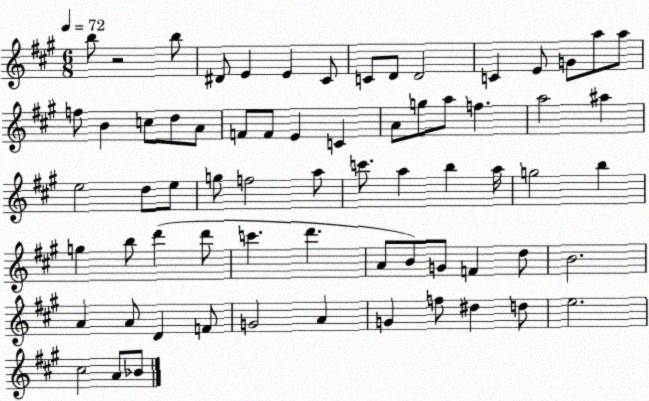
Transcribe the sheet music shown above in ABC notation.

X:1
T:
M:6/8
L:1/8
Q:1/4=72
K:A
b z4 b | ^D E2 E2 C | =C D D4 | =C2 E =G a a |
=f B2 =c d A | =F =F E2 =C2 | A =g a =f3 | a4 ^a2 |
e4 d e | =g =f4 a | =c'3/2 a2 b2 a/2 | =g4 b2 |
=g2 b (d'2 d' | =c'3 d'3 | A B) =G =F2 d | B6 |
A2 A D2 =F | =G4 A2 | =G2 =f ^d2 =d | e6 |
c4 A _B |]